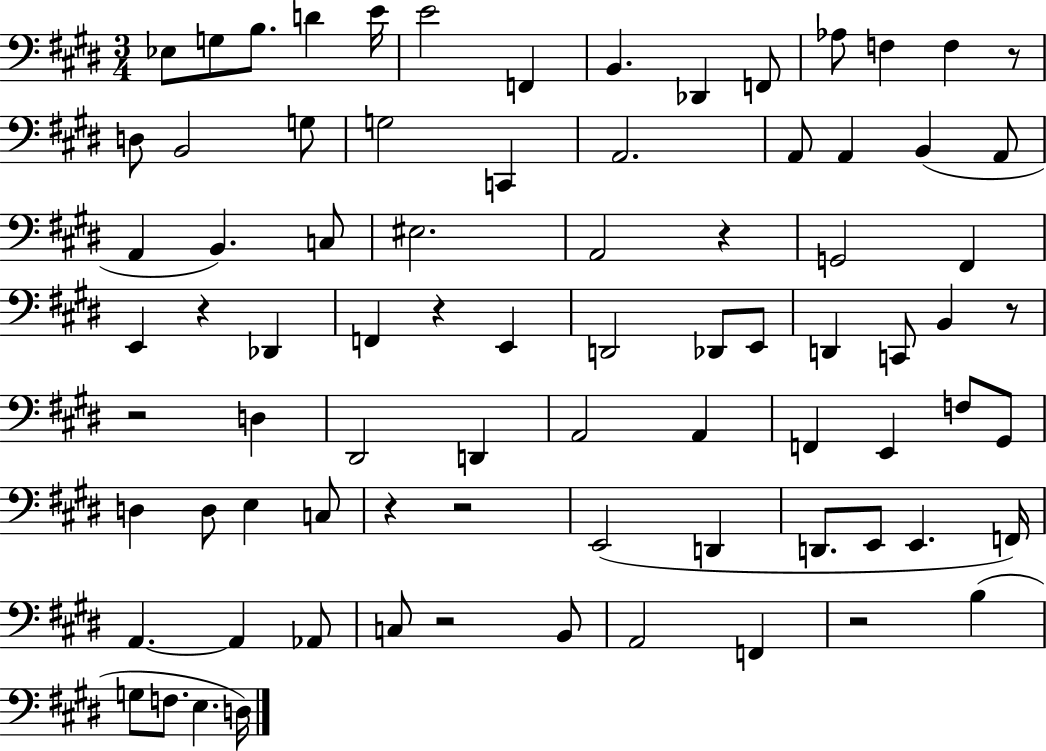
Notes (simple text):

Eb3/e G3/e B3/e. D4/q E4/s E4/h F2/q B2/q. Db2/q F2/e Ab3/e F3/q F3/q R/e D3/e B2/h G3/e G3/h C2/q A2/h. A2/e A2/q B2/q A2/e A2/q B2/q. C3/e E#3/h. A2/h R/q G2/h F#2/q E2/q R/q Db2/q F2/q R/q E2/q D2/h Db2/e E2/e D2/q C2/e B2/q R/e R/h D3/q D#2/h D2/q A2/h A2/q F2/q E2/q F3/e G#2/e D3/q D3/e E3/q C3/e R/q R/h E2/h D2/q D2/e. E2/e E2/q. F2/s A2/q. A2/q Ab2/e C3/e R/h B2/e A2/h F2/q R/h B3/q G3/e F3/e. E3/q. D3/s